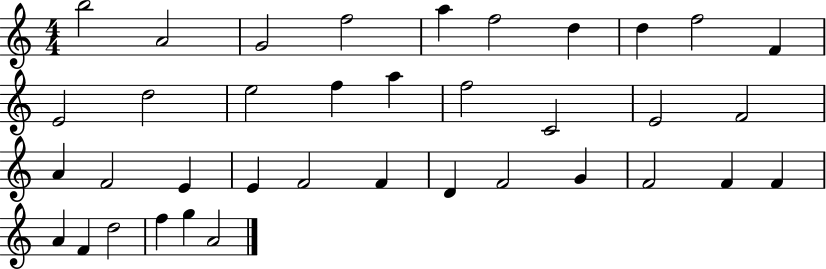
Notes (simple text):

B5/h A4/h G4/h F5/h A5/q F5/h D5/q D5/q F5/h F4/q E4/h D5/h E5/h F5/q A5/q F5/h C4/h E4/h F4/h A4/q F4/h E4/q E4/q F4/h F4/q D4/q F4/h G4/q F4/h F4/q F4/q A4/q F4/q D5/h F5/q G5/q A4/h